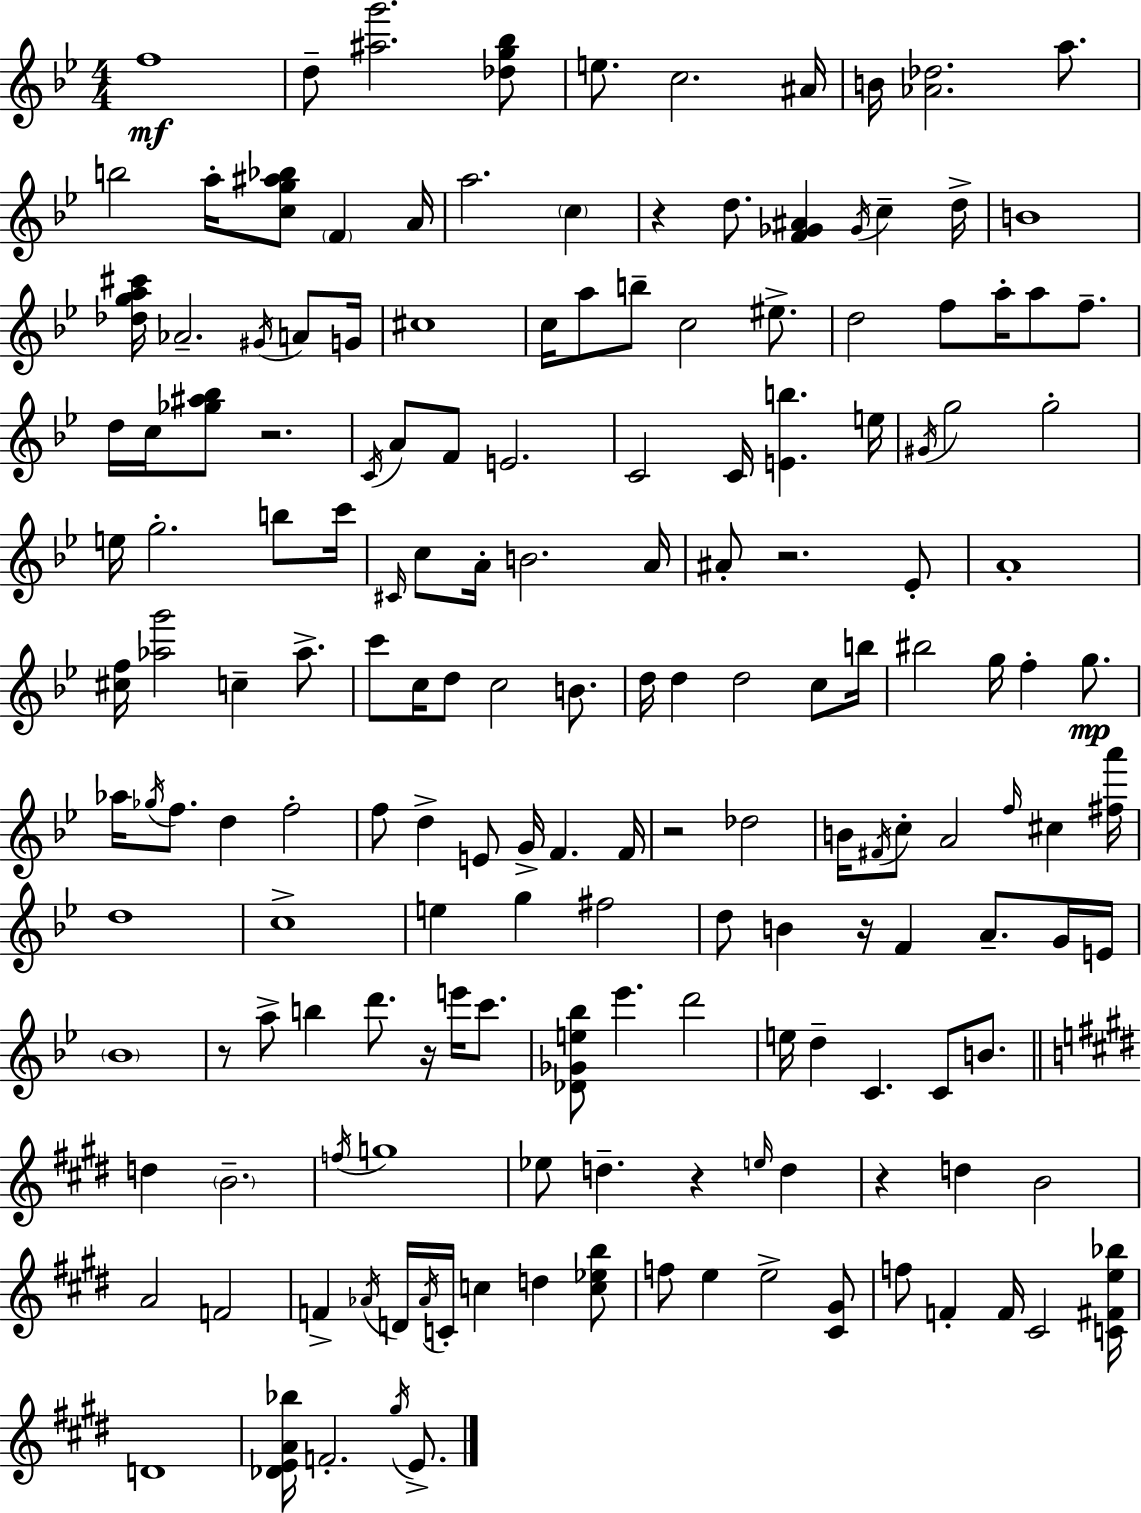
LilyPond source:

{
  \clef treble
  \numericTimeSignature
  \time 4/4
  \key g \minor
  f''1\mf | d''8-- <ais'' g'''>2. <des'' g'' bes''>8 | e''8. c''2. ais'16 | b'16 <aes' des''>2. a''8. | \break b''2 a''16-. <c'' g'' ais'' bes''>8 \parenthesize f'4 a'16 | a''2. \parenthesize c''4 | r4 d''8. <f' ges' ais'>4 \acciaccatura { ges'16 } c''4-- d''16-> | b'1 | \break <des'' g'' a'' cis'''>16 aes'2.-- \acciaccatura { gis'16 } a'8 g'16 | cis''1 | c''16 a''8 b''8-- c''2 eis''8.-> | d''2 f''8 a''16-. a''8 f''8.-- | \break d''16 c''16 <ges'' ais'' bes''>8 r2. | \acciaccatura { c'16 } a'8 f'8 e'2. | c'2 c'16 <e' b''>4. e''16 | \acciaccatura { gis'16 } g''2 g''2-. | \break e''16 g''2.-. b''8 c'''16 | \grace { cis'16 } c''8 a'16-. b'2. a'16 | ais'8-. r2. ees'8-. | a'1-. | \break <cis'' f''>16 <aes'' g'''>2 c''4-- aes''8.-> | c'''8 c''16 d''8 c''2 b'8. | d''16 d''4 d''2 c''8 b''16 | bis''2 g''16 f''4-. g''8.\mp | \break aes''16 \acciaccatura { ges''16 } f''8. d''4 f''2-. | f''8 d''4-> e'8 g'16-> f'4. f'16 | r2 des''2 | b'16 \acciaccatura { fis'16 } c''8-. a'2 \grace { f''16 } cis''4 <fis'' a'''>16 | \break d''1 | c''1-> | e''4 g''4 fis''2 | d''8 b'4 r16 f'4 a'8.-- g'16 e'16 | \break \parenthesize bes'1 | r8 a''8-> b''4 d'''8. r16 e'''16 c'''8. | <des' ges' e'' bes''>8 ees'''4. d'''2 | e''16 d''4-- c'4. c'8 b'8. | \break \bar "||" \break \key e \major d''4 \parenthesize b'2.-- | \acciaccatura { f''16 } g''1 | ees''8 d''4.-- r4 \grace { e''16 } d''4 | r4 d''4 b'2 | \break a'2 f'2 | f'4-> \acciaccatura { aes'16 } d'16 \acciaccatura { aes'16 } c'16-. c''4 d''4 <c'' ees'' b''>8 | f''8 e''4 e''2-> <cis' gis'>8 | f''8 f'4-. f'16 cis'2 <c' fis' e'' bes''>16 | \break d'1 | <des' e' a' bes''>16 f'2.-. \acciaccatura { gis''16 } e'8.-> | \bar "|."
}